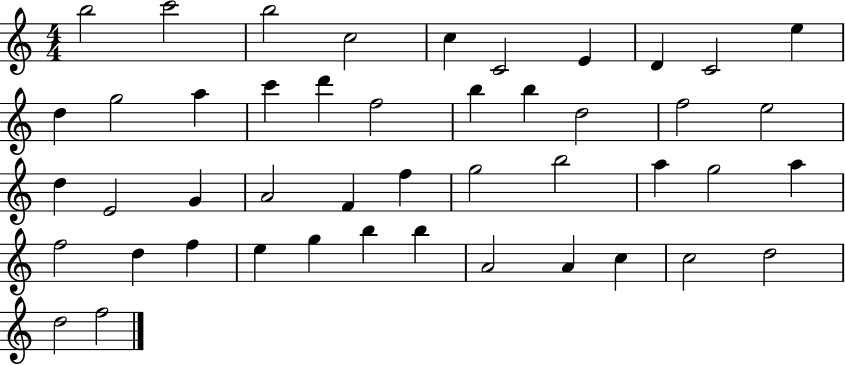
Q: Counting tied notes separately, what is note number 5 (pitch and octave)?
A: C5